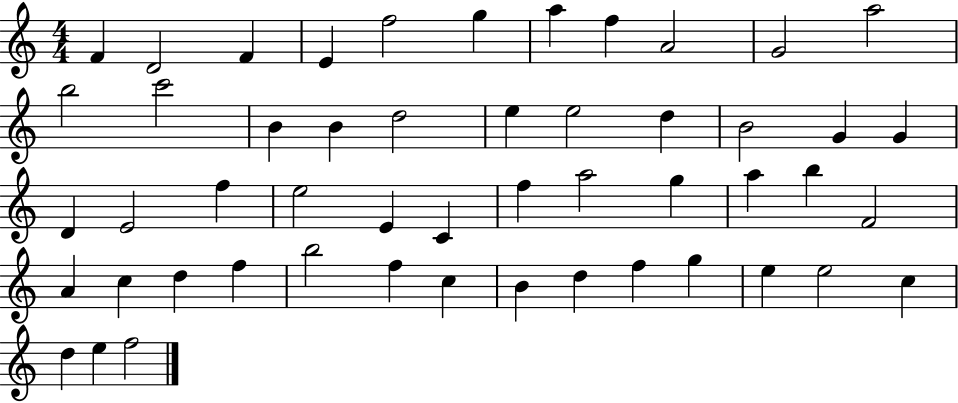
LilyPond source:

{
  \clef treble
  \numericTimeSignature
  \time 4/4
  \key c \major
  f'4 d'2 f'4 | e'4 f''2 g''4 | a''4 f''4 a'2 | g'2 a''2 | \break b''2 c'''2 | b'4 b'4 d''2 | e''4 e''2 d''4 | b'2 g'4 g'4 | \break d'4 e'2 f''4 | e''2 e'4 c'4 | f''4 a''2 g''4 | a''4 b''4 f'2 | \break a'4 c''4 d''4 f''4 | b''2 f''4 c''4 | b'4 d''4 f''4 g''4 | e''4 e''2 c''4 | \break d''4 e''4 f''2 | \bar "|."
}